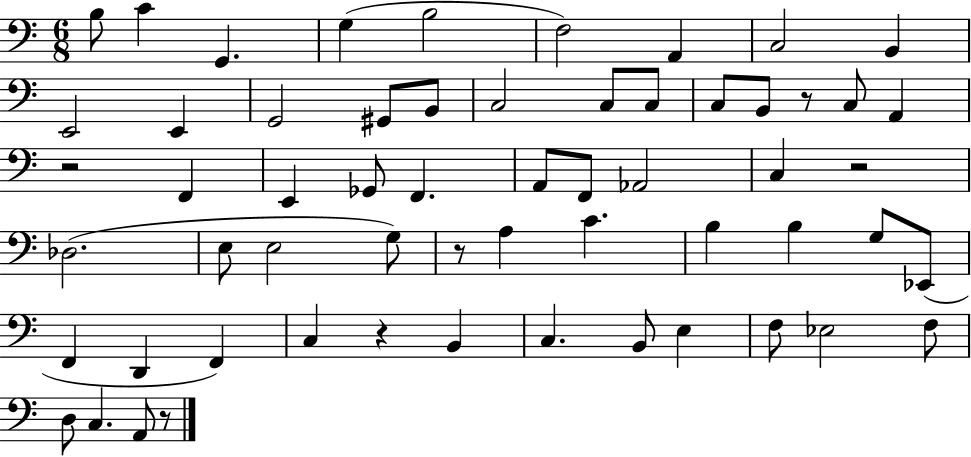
X:1
T:
M:6/8
L:1/8
K:C clef=bass
B, C2 G,,3 | (G,2 B,4 | F,4) A,,2 | C,4 B,,2 |
E,,4 E,,2 | G,,4 ^G,, B,, | C,4 C, C, | C, B,, z C, A,,2 |
z4 F,,2 | E,,2 _G,, F,,3 | A,, F,, _A,,4 | C,2 z4 |
(_D,6 | E, E,4 G,) | z A,2 C3 | B,2 B,2 G, (_E,, |
F,,2 D,,2 F,,2) | C,2 z2 B,,2 | C,3 B,, E,2 | F, _E,4 F, |
D, C,3 A,, z |]